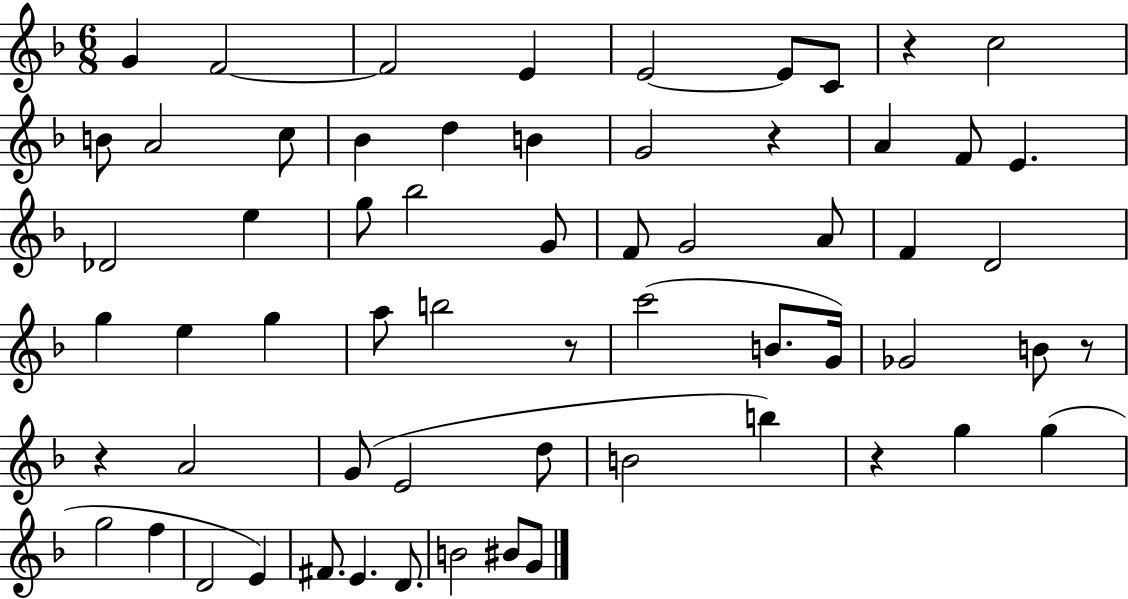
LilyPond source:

{
  \clef treble
  \numericTimeSignature
  \time 6/8
  \key f \major
  g'4 f'2~ | f'2 e'4 | e'2~ e'8 c'8 | r4 c''2 | \break b'8 a'2 c''8 | bes'4 d''4 b'4 | g'2 r4 | a'4 f'8 e'4. | \break des'2 e''4 | g''8 bes''2 g'8 | f'8 g'2 a'8 | f'4 d'2 | \break g''4 e''4 g''4 | a''8 b''2 r8 | c'''2( b'8. g'16) | ges'2 b'8 r8 | \break r4 a'2 | g'8( e'2 d''8 | b'2 b''4) | r4 g''4 g''4( | \break g''2 f''4 | d'2 e'4) | fis'8. e'4. d'8. | b'2 bis'8 g'8 | \break \bar "|."
}